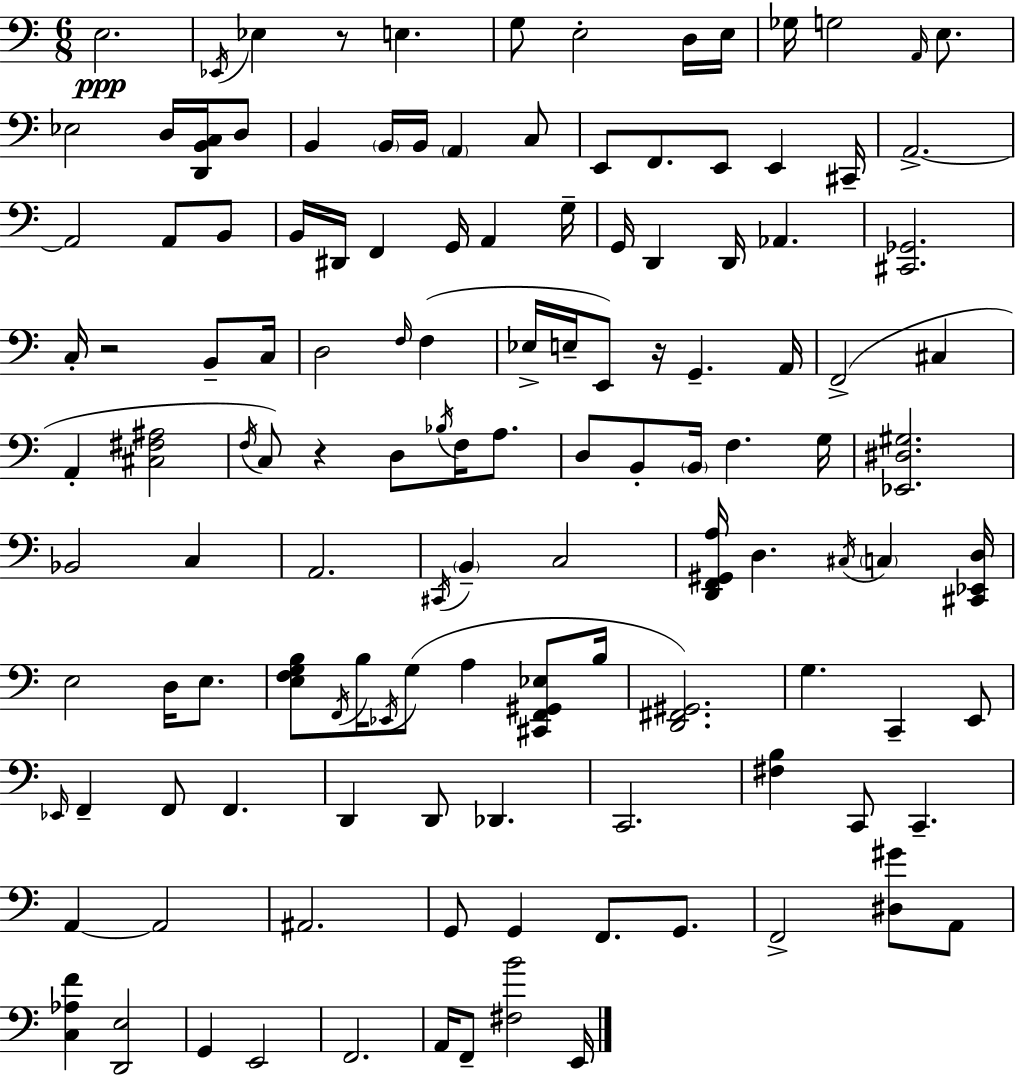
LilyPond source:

{
  \clef bass
  \numericTimeSignature
  \time 6/8
  \key c \major
  e2.\ppp | \acciaccatura { ees,16 } ees4 r8 e4. | g8 e2-. d16 e16 | ges16 g2 \grace { a,16 } e8. | \break ees2 d16 <d, b, c>16 d8 | b,4 \parenthesize b,16 b,16 \parenthesize a,4 c8 | e,8 f,8. e,8 e,4 cis,16-- | a,2.->~ | \break a,2 a,8 b,8 | b,16 dis,16 f,4 g,16 a,4 g16-- | g,16 d,4 d,16 aes,4. | <cis, ges,>2. | \break c16-. r2 b,8-- c16 | d2 \grace { f16 }( f4 | ees16-> e16-- e,8) r16 g,4.-- a,16 | f,2->( cis4 | \break a,4-. <cis fis ais>2 | \acciaccatura { f16 }) c8 r4 d8 \acciaccatura { bes16 } f16 a8. | d8 b,8-. \parenthesize b,16 f4. g16 | <ees, dis gis>2. | \break bes,2 c4 | a,2. | \acciaccatura { cis,16 } \parenthesize b,4-- c2 | <d, f, gis, a>16 d4. \acciaccatura { cis16 } \parenthesize c4 <cis, ees, d>16 | \break e2 d16 e8. | <e f g b>8 \acciaccatura { f,16 } b16 \acciaccatura { ees,16 } g8( a4 <cis, f, gis, ees>8 b16 | <d, fis, gis,>2.) | g4. c,4-- e,8 | \break \grace { ees,16 } f,4-- f,8 f,4. | d,4 d,8 des,4. | c,2. | <fis b>4 c,8 c,4.-- | \break a,4~ a,2 | ais,2. | g,8 g,4 f,8. g,8. | f,2-> <dis gis'>8 a,8 | \break <c aes f'>4 <d, e>2 | g,4 e,2 | f,2. | a,16 f,8-- <fis b'>2 e,16 | \break \bar "|."
}